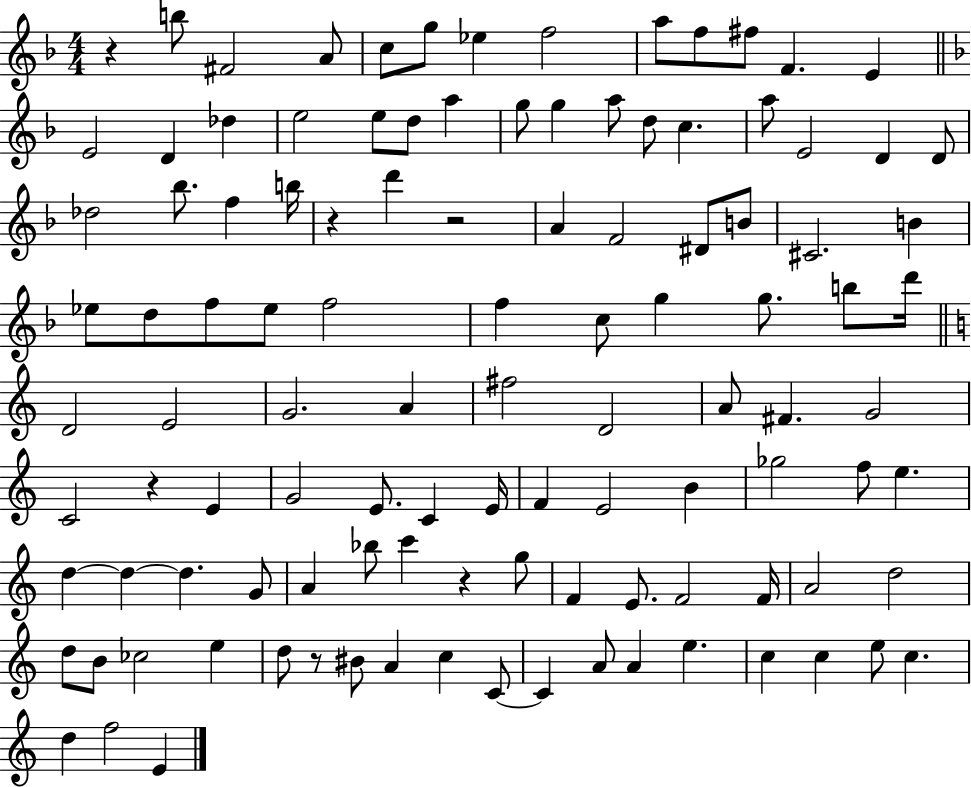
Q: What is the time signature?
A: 4/4